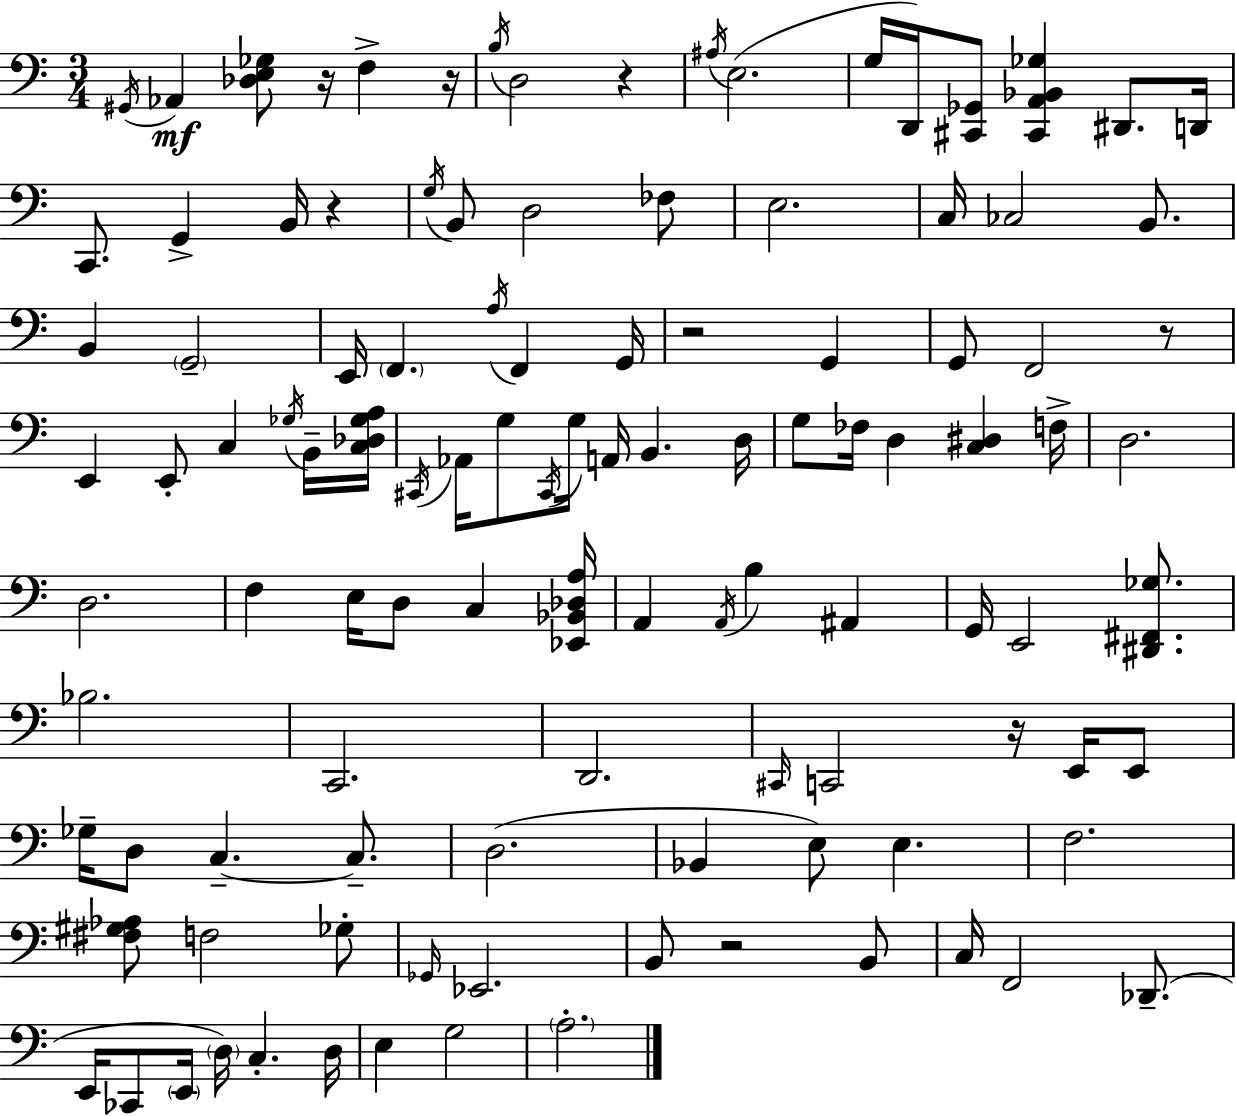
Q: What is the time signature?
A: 3/4